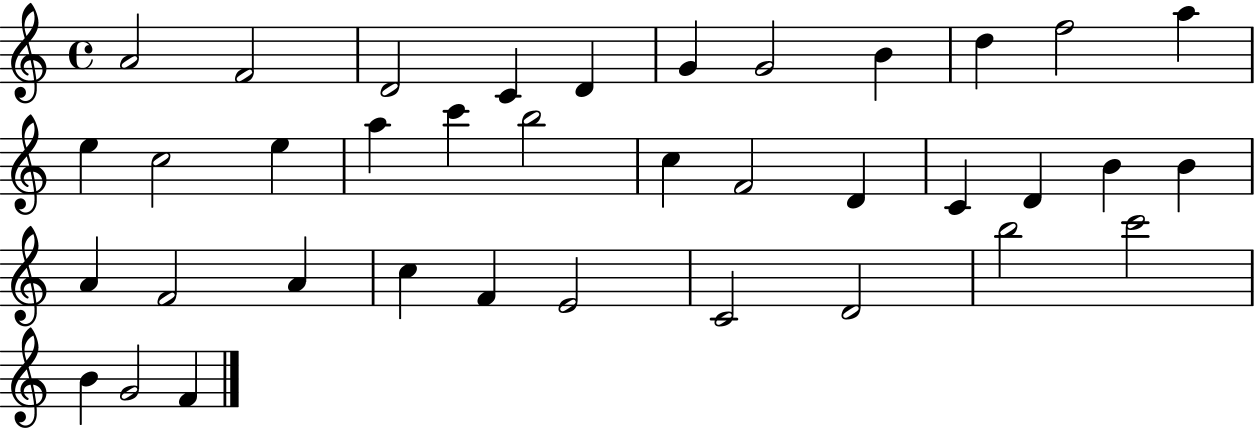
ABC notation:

X:1
T:
M:C
L:1/8
K:C
A4 F4 | D4 C2 D2 | G2 G4 B2 | d2 f4 a2 |
e2 c4 e2 | a2 c'2 b4 | c2 F4 D2 | C2 D2 B2 B2 |
A2 F4 A2 | c2 F2 E4 | C4 D4 | b4 c'4 |
B2 G4 F2 |]